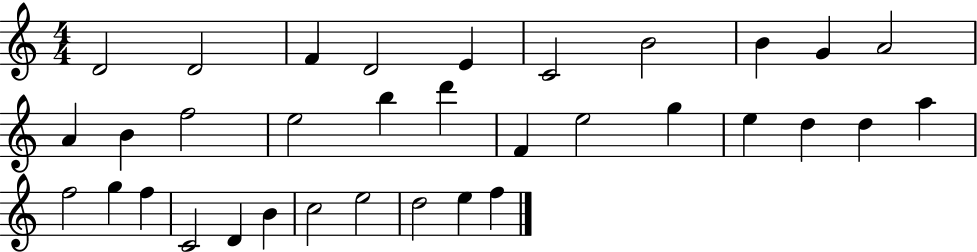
X:1
T:
M:4/4
L:1/8
K:C
D4 D4 | F2 D4 E2 | C4 B4 | B2 G2 A4 |
A2 B2 f4 | e4 b2 d'2 | F2 e4 g2 | e2 d2 d2 a2 |
f4 g2 f2 | C4 D2 B2 | c4 e4 | d4 e2 f2 |]